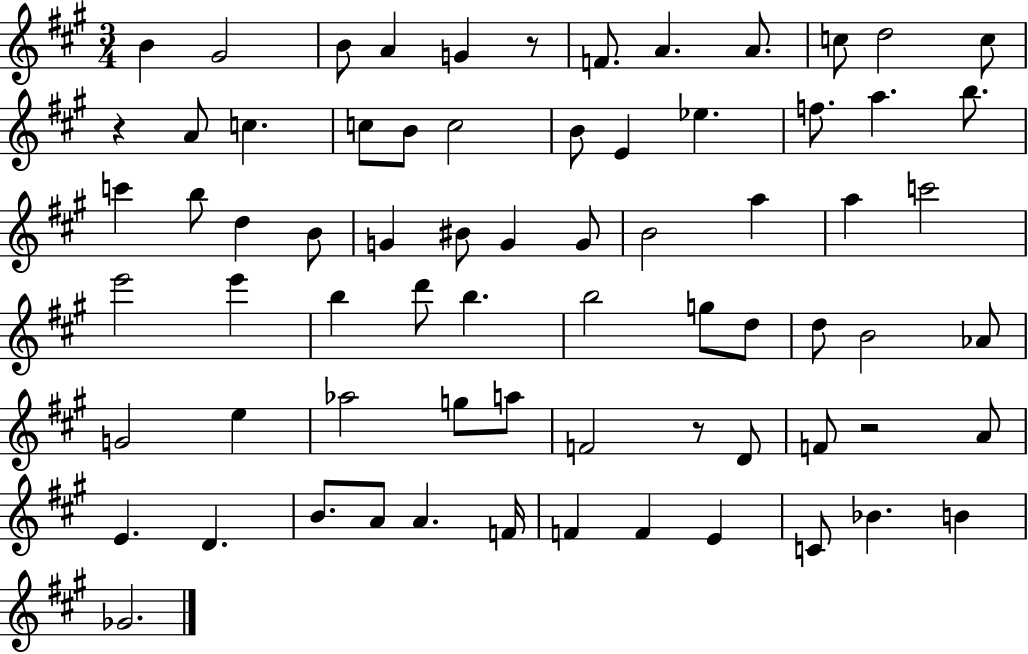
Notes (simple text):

B4/q G#4/h B4/e A4/q G4/q R/e F4/e. A4/q. A4/e. C5/e D5/h C5/e R/q A4/e C5/q. C5/e B4/e C5/h B4/e E4/q Eb5/q. F5/e. A5/q. B5/e. C6/q B5/e D5/q B4/e G4/q B#4/e G4/q G4/e B4/h A5/q A5/q C6/h E6/h E6/q B5/q D6/e B5/q. B5/h G5/e D5/e D5/e B4/h Ab4/e G4/h E5/q Ab5/h G5/e A5/e F4/h R/e D4/e F4/e R/h A4/e E4/q. D4/q. B4/e. A4/e A4/q. F4/s F4/q F4/q E4/q C4/e Bb4/q. B4/q Gb4/h.